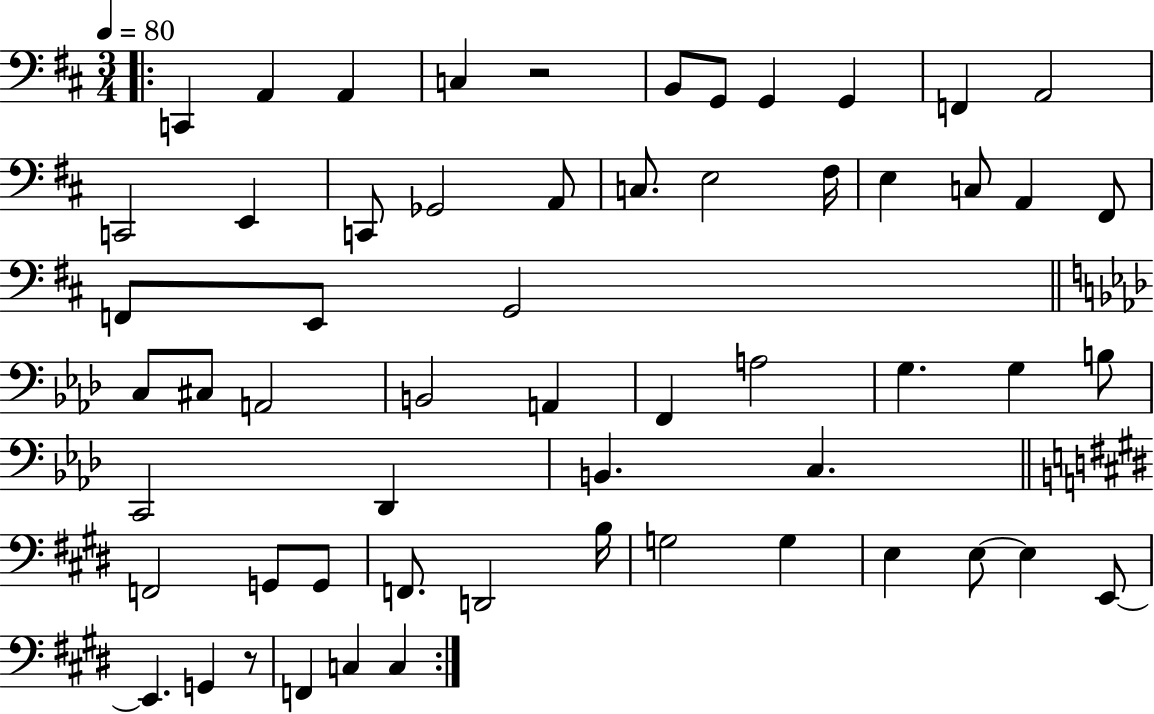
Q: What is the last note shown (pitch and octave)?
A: C3